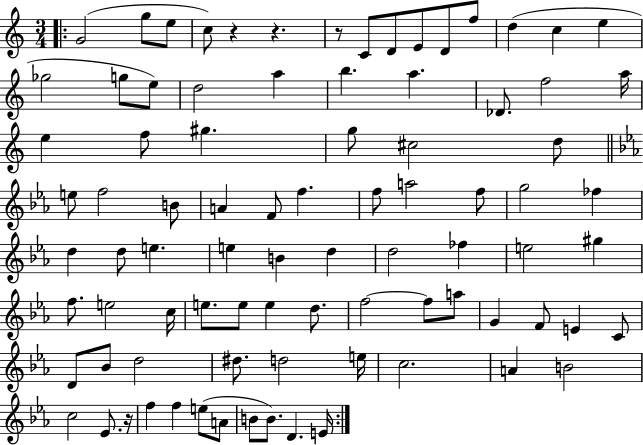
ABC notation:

X:1
T:
M:3/4
L:1/8
K:C
|: (G4 g e | c) z2 z3 | z C D E D f | (d2 c2 e2 |
_g4 =g e) | d4 a2 | b3 a3 | _D3/2 f4 a/2 |
e2 f ^g3 | g ^c4 d ||
K:Cm
=e f4 =B | =A2 F f3 | f =a4 f | g4 _f2 |
d2 d =e3 | =e2 =B2 d2 | d4 _f2 | =e4 ^g2 |
f3/2 =e4 c/2 | =e3/2 =e =e2 d3/2 | f4- f =a | G2 F =E2 C |
D B d4 | ^d3/2 =d4 =e/2 | c6 | =A2 =B4 |
c4 E3/2 z/2 | f2 f2 (=e =A | =B =B3/2) D3 =E/2 :|